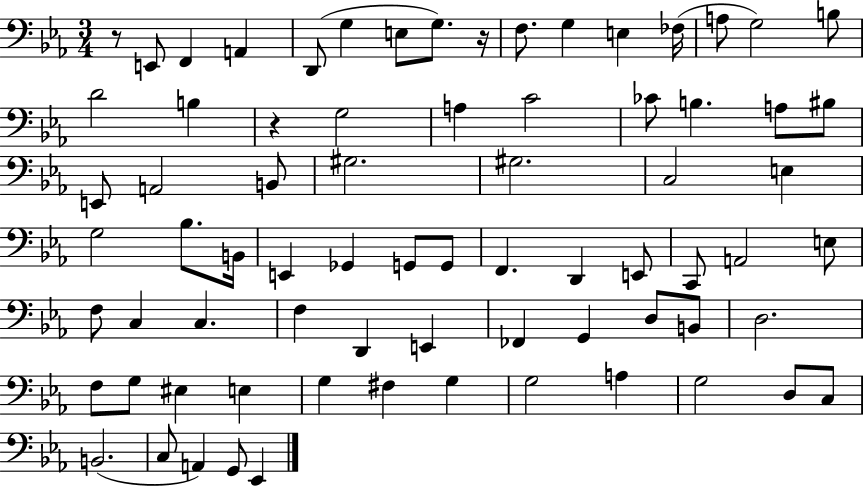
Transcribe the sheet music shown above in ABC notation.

X:1
T:
M:3/4
L:1/8
K:Eb clef=bass
z =E,, F,,2 =A,,2 | (D,, G,2 =E, G,3/2) z/2 | F,3/2 G,2 =E,2 (_F,/2 | =A, G,4) =B, |
D4 =B,2 | z2 G,4 | =A,2 C4 | _C =B,3 =A, ^B, |
=E,, =A,,4 =B,, | ^G,6 | ^G,6 | C,4 =E,2 |
G,4 B,3/2 =B,,/2 | =E,,2 _G,,2 =G,, =G,, | F,,3 D,,2 =E,, | C,, =A,,4 =E, |
F, C,2 C,3 | F,2 D,,2 =E,,2 | _F,,2 G,,2 D, =B,, | D,6 |
F, G, ^E,2 =E,2 | G,2 ^F,2 G,2 | G,4 =A,2 | G,4 D, C, |
(=B,,6 | C, =A,,2) G,, E,,2 |]